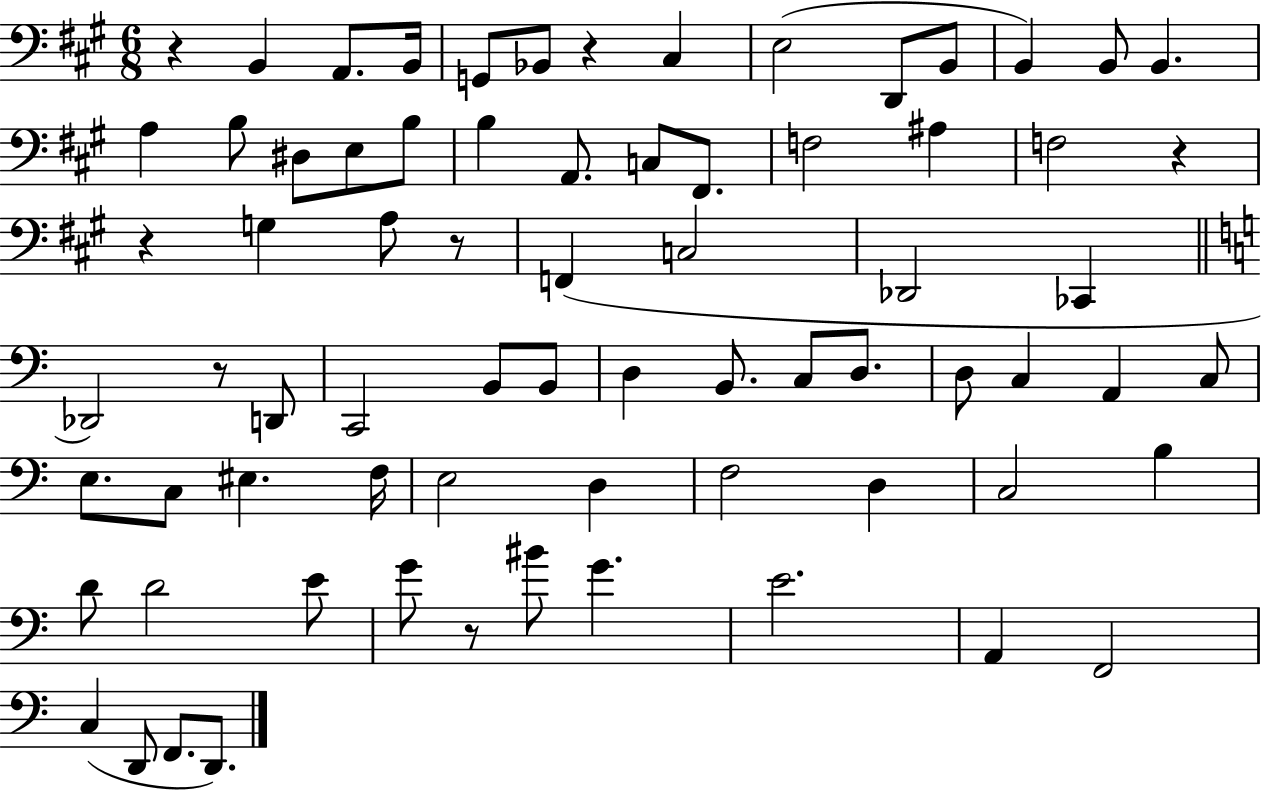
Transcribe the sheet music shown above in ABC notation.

X:1
T:
M:6/8
L:1/8
K:A clef=bass
z2 B,,2 A,,3/2 B,,/2 | =G,, _B,, z2 C,2 | (E,4 D,, B,, | B,,2) B,, B,,3 |
A,2 B, ^D, E, B, | B,2 A,,3/2 =C, F,,3/2 | =F,4 ^A,2 | =F,4 z2 |
z2 =G,2 A, z | (=F,,2 =C,4 | _D,,4 _C,,2 ||
K:C clef=bass
_D,,4) z =D,, | C,,4 B,, B,, | D,2 B,,3/2 C, D,3/2 | D, C,2 A,,2 C, |
E,3/2 C, ^E,3 F,/2 | E,4 D,2 | F,4 D,2 | C,4 B,2 |
D D4 E | G z ^B G3 | E6 | A,,2 F,,4 |
(C,2 D,, F,,3/2 D,,3/2) |]